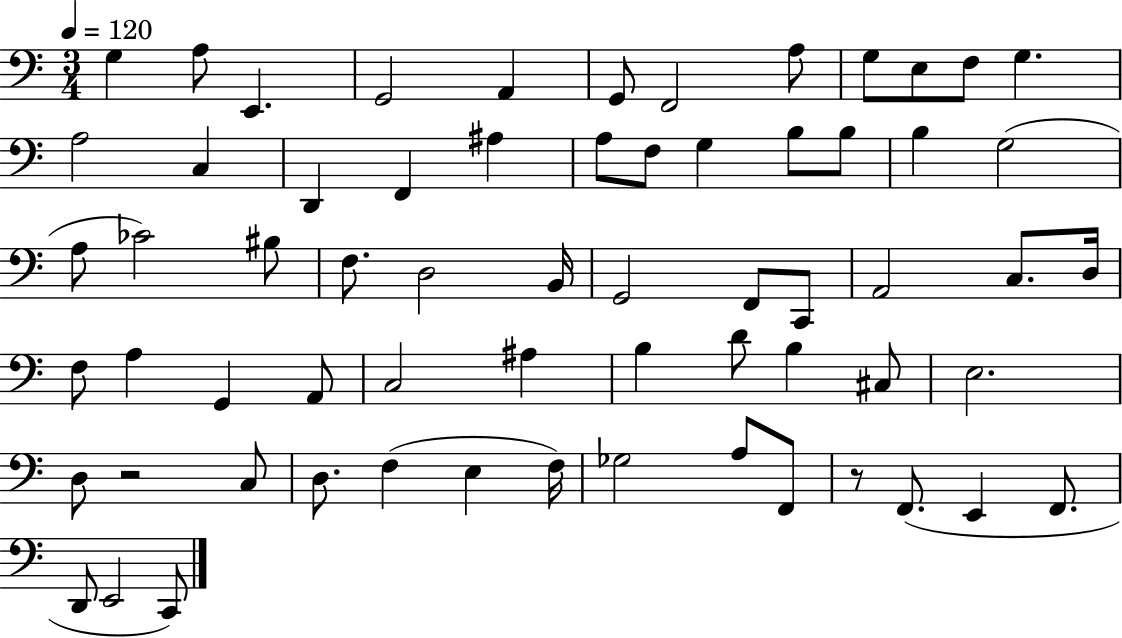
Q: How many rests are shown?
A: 2